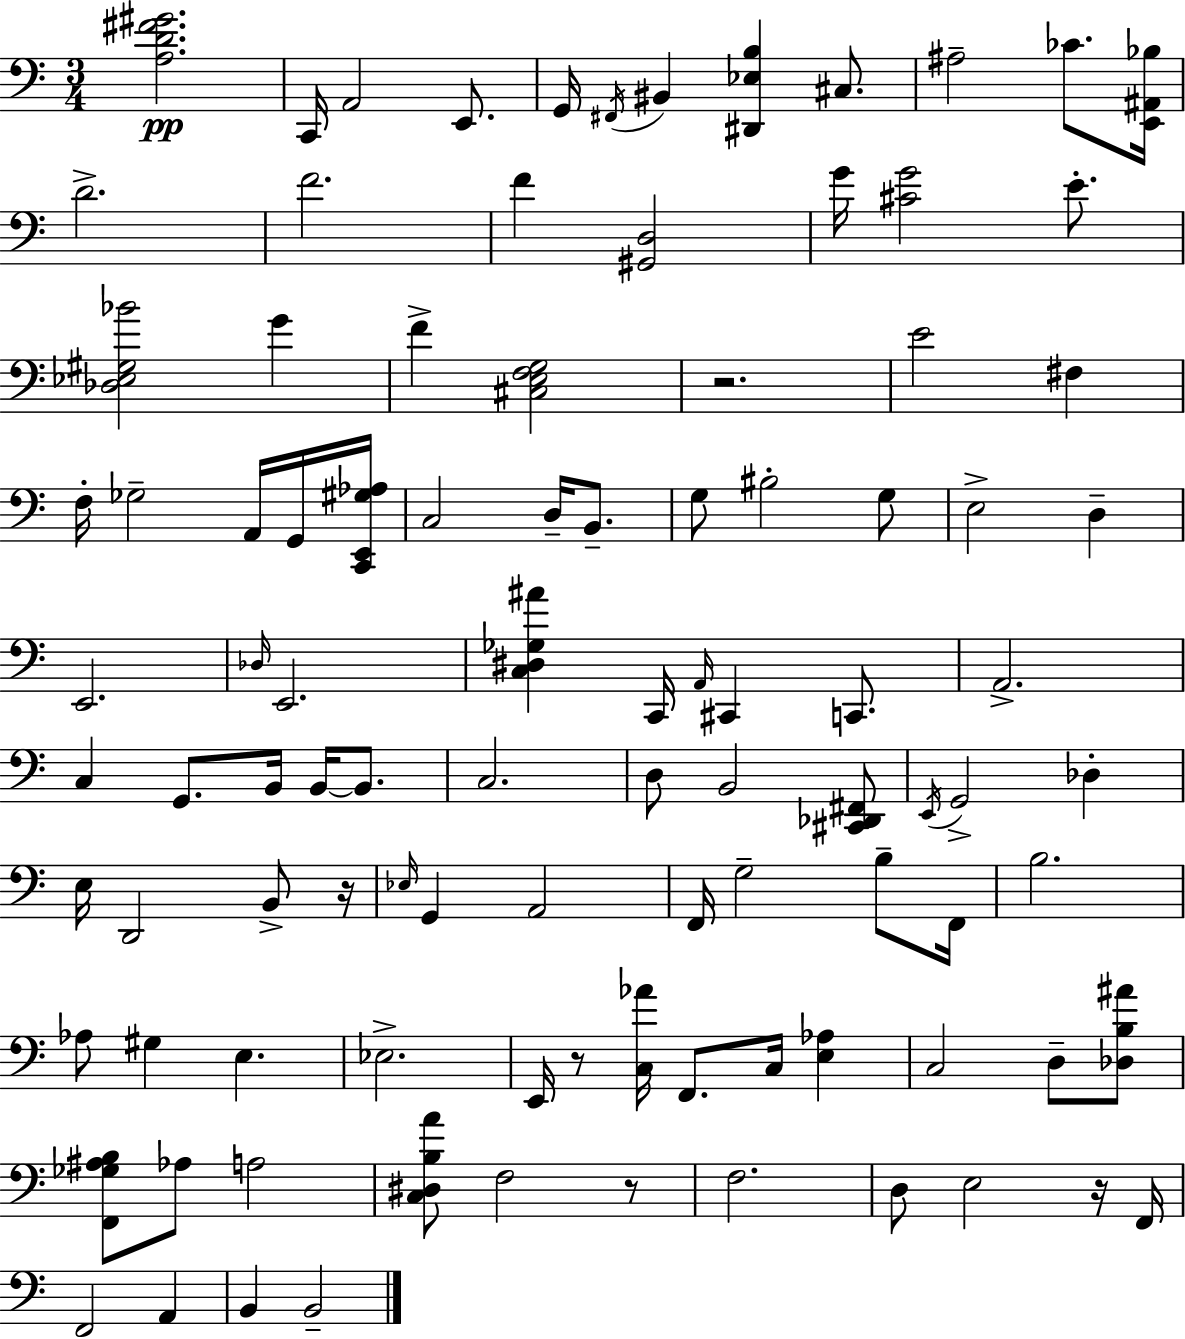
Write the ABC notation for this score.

X:1
T:
M:3/4
L:1/8
K:C clef=bass
!pp![A,D^F^G]6 | C,,/2 A,,4 E,,3/2 | G,,/2 {/^F,,/2} ^B,,2 [^D,,_E,=B,]2 ^C,3/2 | !tenuto!^A,4 _C3/2 [E,,^A,,_B,]/2 |
!accent!D6 | F6 | F2 [^G,,D,]4 | G/2 [^CG]4 .E3/2 |
[_D,_E,^G,_B]4 =G2 | !accent!F2 [^C,E,F,G,]4 | z6 | E4 ^F,2 |
.F,/2 !tenuto!_G,4 A,,/2 =G,,/2 [C,,E,,^G,_A,]/2 | C,4 !tenuto!D,/2 !tenuto!B,,3/2 | G, .^B,4 G, | !accent!E,4 !tenuto!D,2 |
E,,6 | {_D,/2} E,,6 | [C,^D,_G,^A]2 C,,/2 {=A,,/2} ^C,,2 =C,,3/2 | !accent!A,,6 |
C,2 G,,3/2 B,,/2 B,,/2- B,,3/2 | C,6 | D, B,,4 [^C,,_D,,^F,,] | {/E,,/2} !accent!G,,4 ._D,2 |
E,/2 D,,4 !accent!B,, z/2 | {_E,/2} G,,2 A,,4 | F,,/2 !tenuto!G,4 !tenuto!B, F,,/2 | B,6 |
_A, ^G,2 E,3 | !accent!_E,6 | E,,/2 z [C,_A]/2 F,,3/2 C,/2 [E,_A,]2 | C,4 !tenuto!D, [_D,B,^A] |
[F,,_G,^A,B,] _A, =A,4 | [C,^D,B,A] F,4 z | F,6 | D, E,4 z/2 F,,/2 |
F,,4 A,,2 | B,,2 !tenuto!B,,4 |]